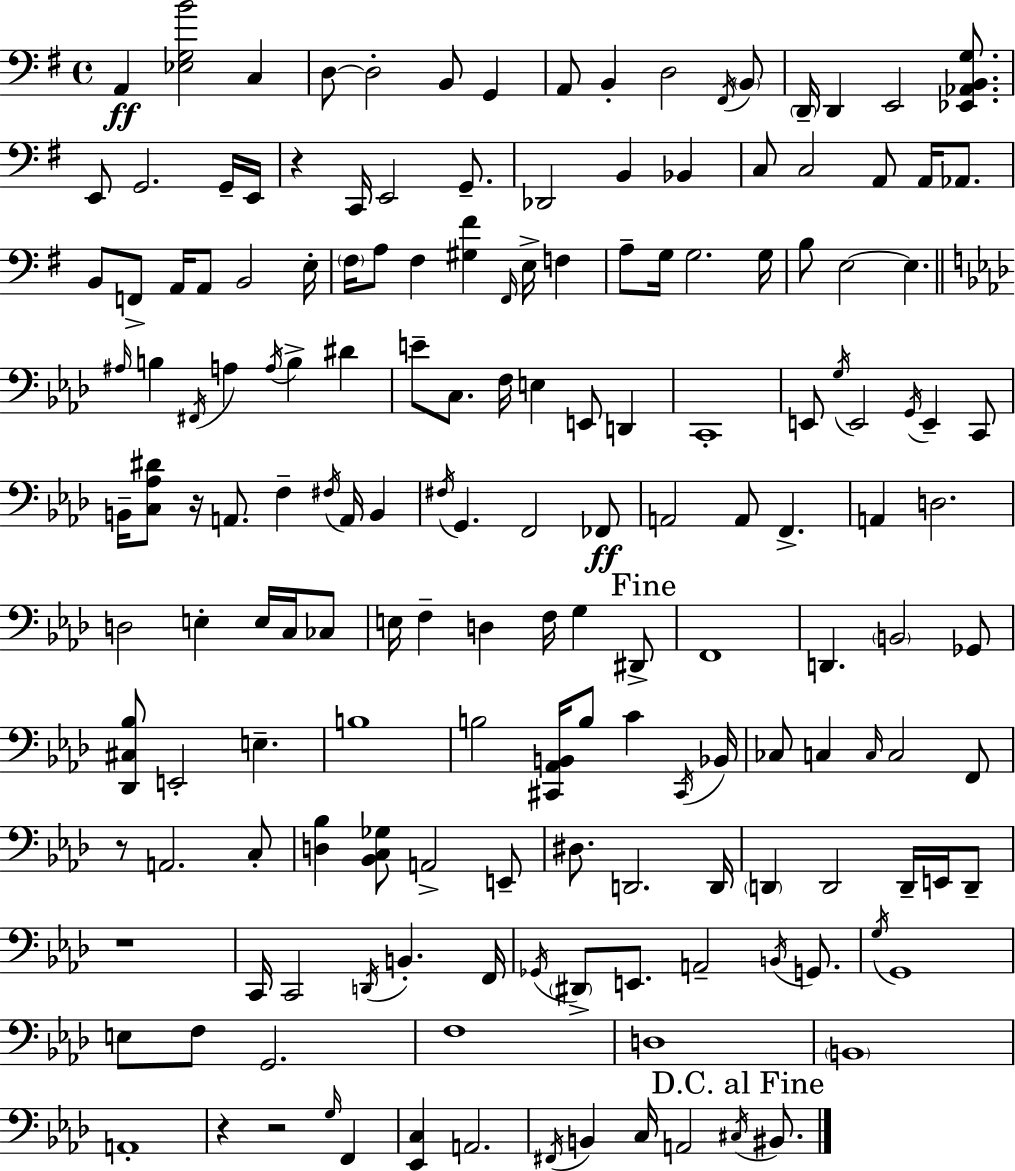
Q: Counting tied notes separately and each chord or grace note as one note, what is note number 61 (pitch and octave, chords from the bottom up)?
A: F3